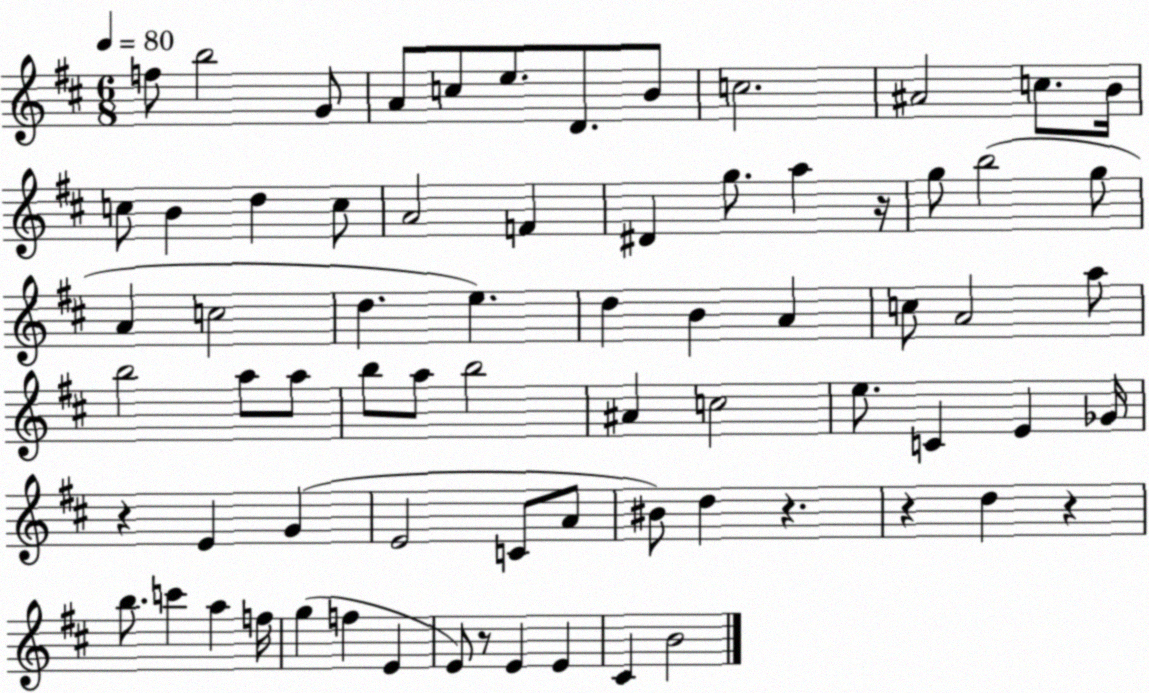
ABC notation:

X:1
T:
M:6/8
L:1/8
Q:1/4=80
K:D
=f b4 G | A =c e3/2 D3/2 B | =c6 | ^A4 =c3/2 B/2 |
=c B2 d2 =c | A4 =F2 | ^D2 g3/2 a2 z/2 | g (b4 g |
A2 =c4 | d3 e3) | d2 B2 A2 | =c A4 a |
b4 a a | b a b4 | ^A2 =c4 | e3/2 =C2 E2 _G/2 |
z2 E2 (G2 | E4 =C A | ^B) d2 z3 | z2 d2 z2 |
b3/2 =c'2 a2 =f/2 | (g2 =f2 E2 | E) z E2 E2 | C2 B4 |]